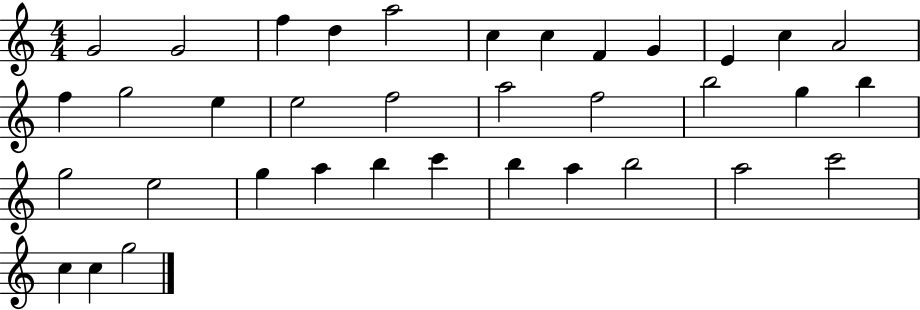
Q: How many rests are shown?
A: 0